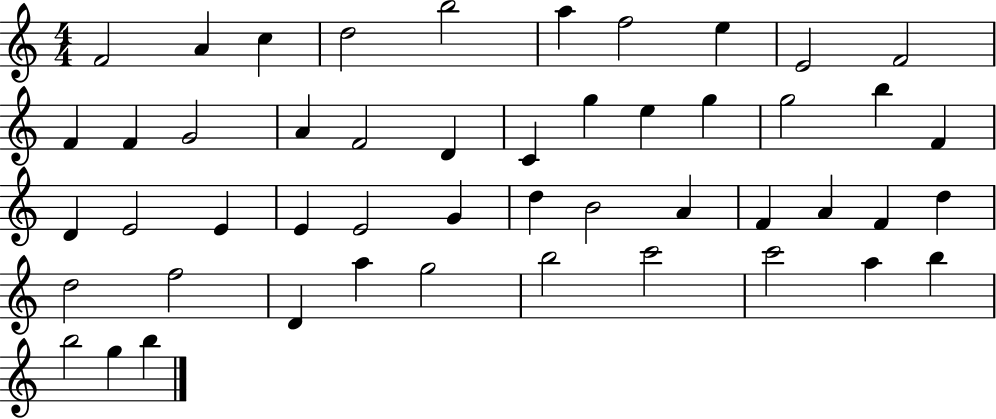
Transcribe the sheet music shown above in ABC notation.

X:1
T:
M:4/4
L:1/8
K:C
F4 A2 c2 | d4 b4 | a2 f4 e2 | E4 F4 |
F2 F2 G4 | A2 F4 D2 | C2 g2 e2 g2 | g4 b2 F2 |
D2 E4 E2 | E2 E4 G2 | d2 B4 A2 | F2 A2 F2 d2 |
d4 f4 | D2 a2 g4 | b4 c'4 | c'4 a2 b2 |
b4 g2 b2 |]